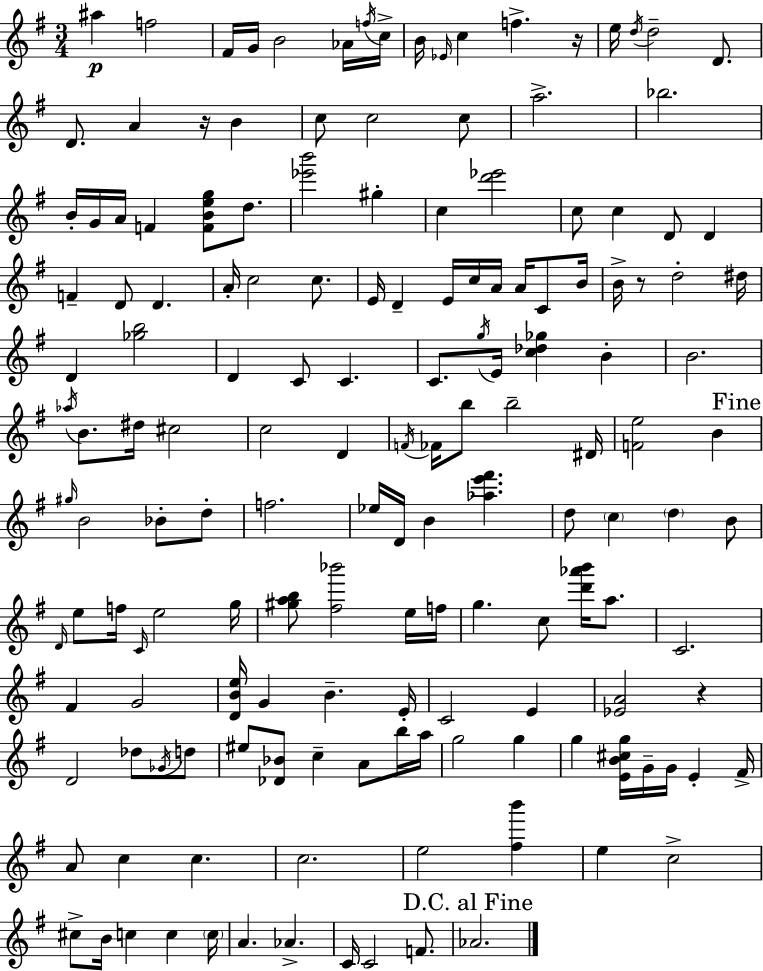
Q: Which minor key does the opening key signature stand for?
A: E minor